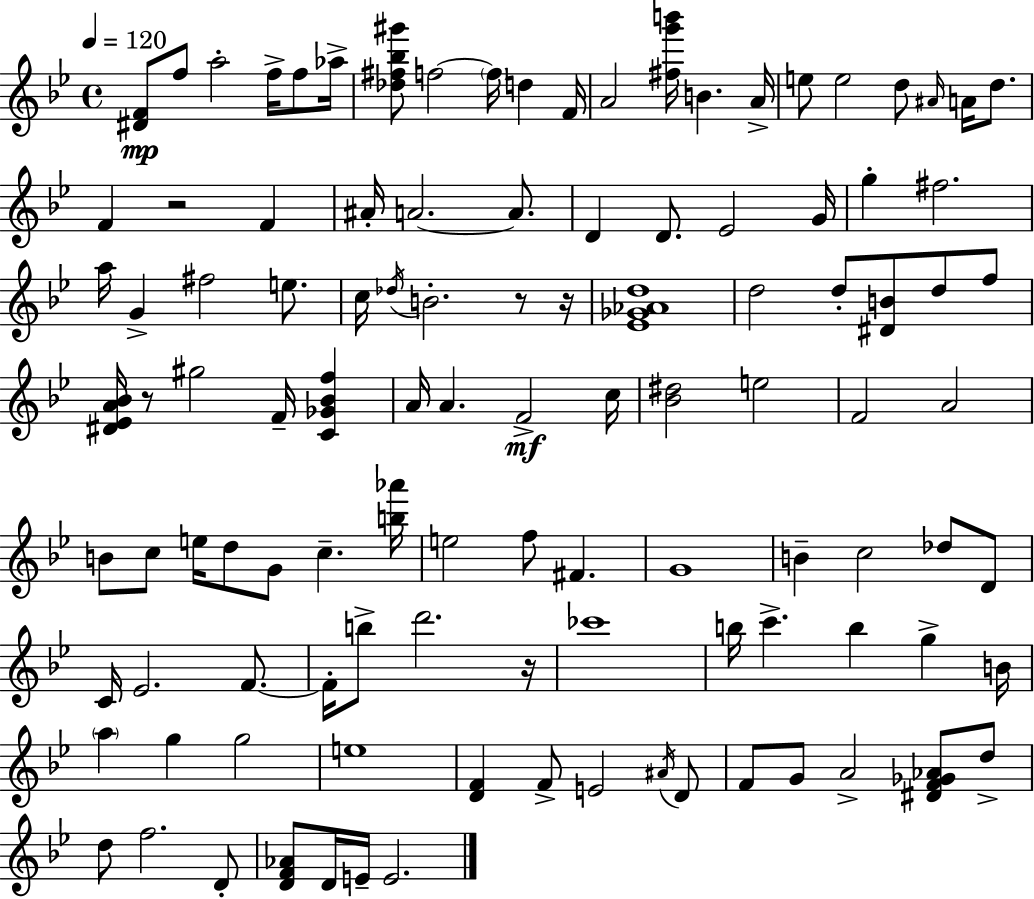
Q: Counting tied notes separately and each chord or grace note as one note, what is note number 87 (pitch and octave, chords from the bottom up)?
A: G5